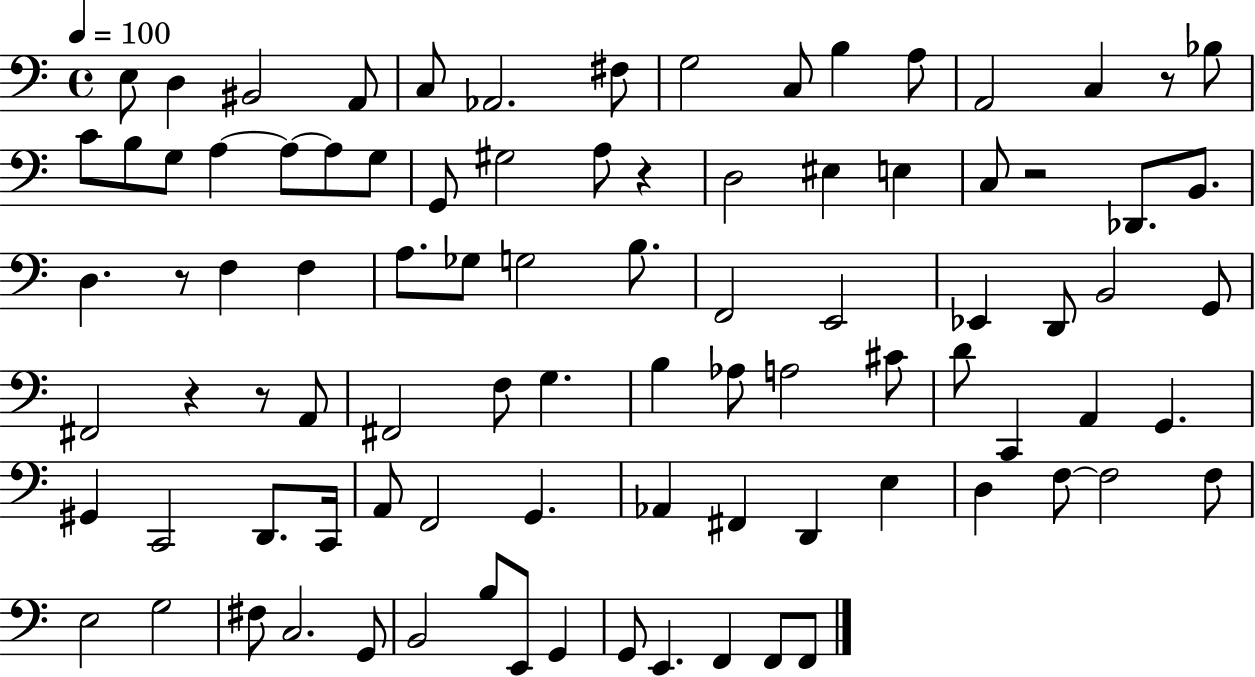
E3/e D3/q B#2/h A2/e C3/e Ab2/h. F#3/e G3/h C3/e B3/q A3/e A2/h C3/q R/e Bb3/e C4/e B3/e G3/e A3/q A3/e A3/e G3/e G2/e G#3/h A3/e R/q D3/h E#3/q E3/q C3/e R/h Db2/e. B2/e. D3/q. R/e F3/q F3/q A3/e. Gb3/e G3/h B3/e. F2/h E2/h Eb2/q D2/e B2/h G2/e F#2/h R/q R/e A2/e F#2/h F3/e G3/q. B3/q Ab3/e A3/h C#4/e D4/e C2/q A2/q G2/q. G#2/q C2/h D2/e. C2/s A2/e F2/h G2/q. Ab2/q F#2/q D2/q E3/q D3/q F3/e F3/h F3/e E3/h G3/h F#3/e C3/h. G2/e B2/h B3/e E2/e G2/q G2/e E2/q. F2/q F2/e F2/e